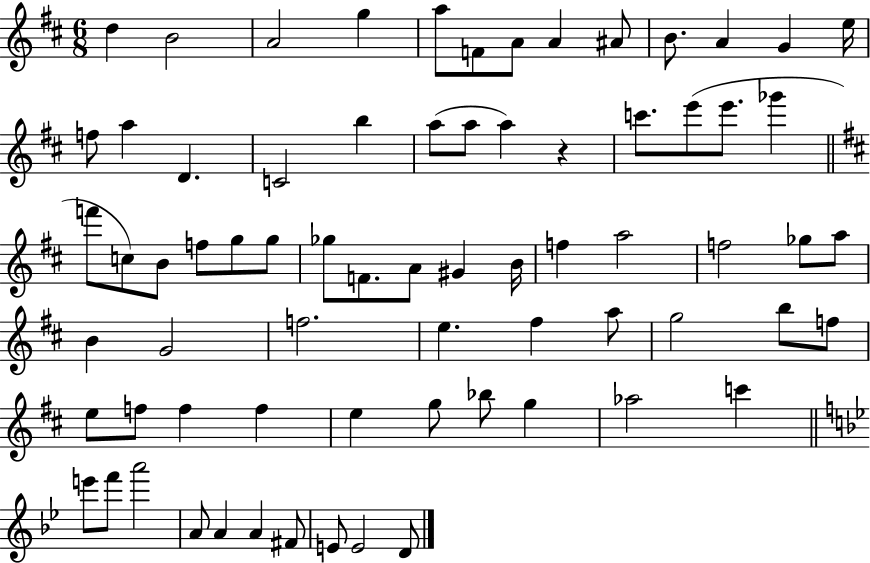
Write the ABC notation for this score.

X:1
T:
M:6/8
L:1/8
K:D
d2 B4 | A4 g2 | a =F A A2 ^A | B3/2 A2 G2 e/2 |
=f a2 D3 | =C4 b2 | (a a a2) z2 | =c'3/2 (e' e'3/2 _g'2 ||
K:D
=f' =c) B =f g g | _g =F3/2 A ^G2 B/2 | =f2 a4 | =f4 _g a |
B2 G4 | =f6 | e3 f2 a | g4 b =f |
e =f =f2 =f2 | e2 g _b g2 | _a4 =c'2 ||
K:Bb
=e' f' a'4 | A A2 A2 ^F | =E =E4 D |]